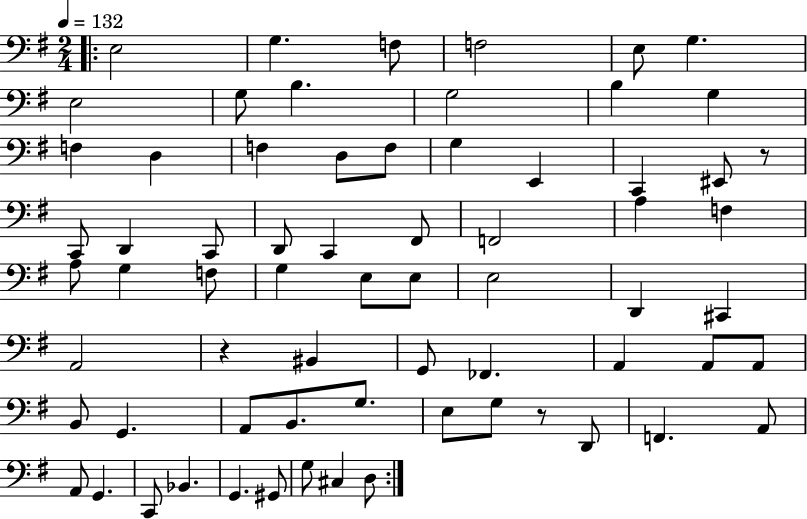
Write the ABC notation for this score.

X:1
T:
M:2/4
L:1/8
Q:1/4=132
K:G clef=bass
|: E,4 | G,3 =F, | =F,4 | E, G,3 |
E,4 | G, B,3 | G,4 | B,2 G,2 |
=F,2 D,2 | =F,2 D, =F, | G,2 E,,2 | C,,2 ^E,, z |
C,, D,,2 C,, | D,, C,,2 F,, | =F,,4 | A,2 =F,2 |
A, G,2 =F, | G,2 E, E, | E,4 | D,,2 ^C,,2 |
A,,4 | z2 ^B,,2 | G,, _F,,3 | A,,2 A,, A,, |
B,, G,,3 | A,, B,,3/2 G,3/2 | E, G, z D,, | =F,,3 A,, |
A,, G,,3 | C,, _B,,3 | G,,3 ^G,, | G, ^C,2 D, :|